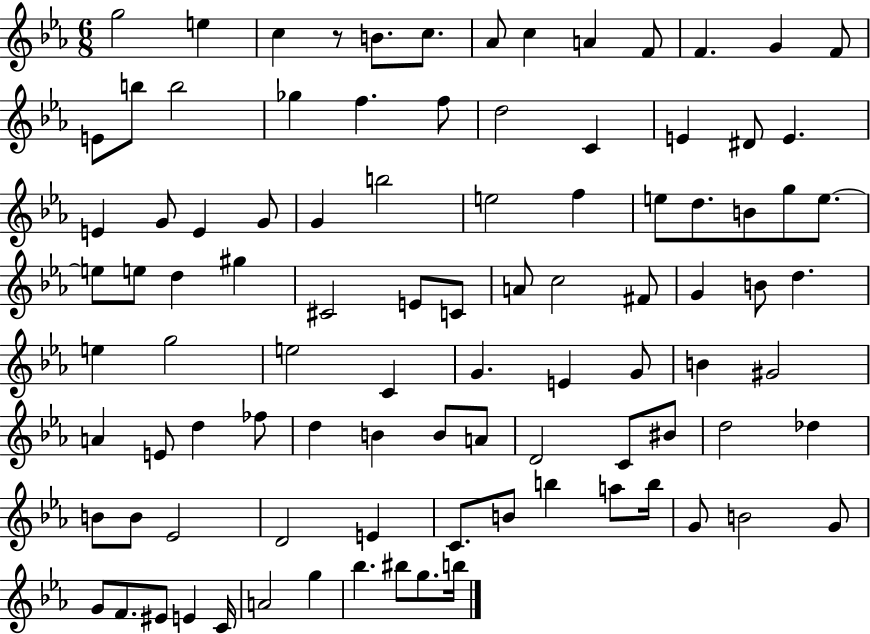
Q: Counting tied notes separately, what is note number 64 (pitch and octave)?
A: B4